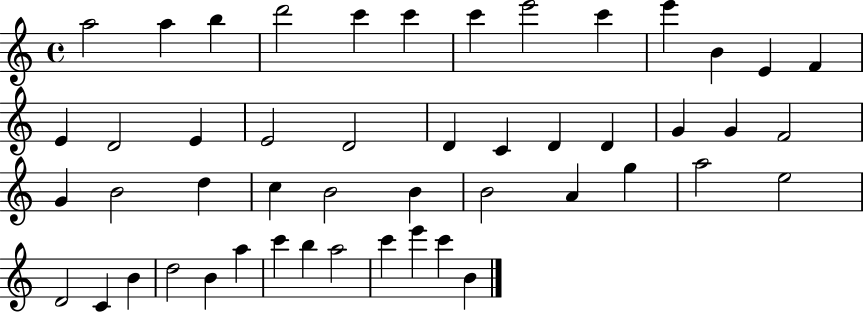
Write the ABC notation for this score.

X:1
T:
M:C
L:1/8
K:C
a4 a2 b2 | d'4 c'2 c'2 | c'2 e'4 c'2 | e'2 B2 E2 F2 |
E2 D4 E2 | E4 D4 | D2 C2 D2 D2 | G2 G2 F4 |
G2 B4 d2 | c2 B4 B2 | B4 A2 g2 | a4 e4 |
D4 C2 B2 | d4 B2 a2 | c'2 b2 a4 | c'2 e'2 c'2 B2 |]